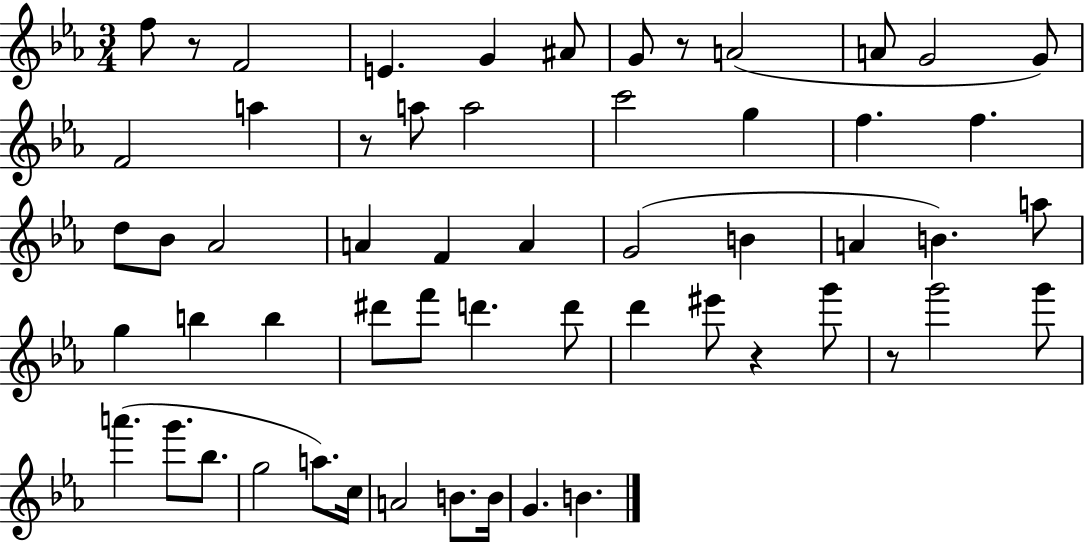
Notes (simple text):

F5/e R/e F4/h E4/q. G4/q A#4/e G4/e R/e A4/h A4/e G4/h G4/e F4/h A5/q R/e A5/e A5/h C6/h G5/q F5/q. F5/q. D5/e Bb4/e Ab4/h A4/q F4/q A4/q G4/h B4/q A4/q B4/q. A5/e G5/q B5/q B5/q D#6/e F6/e D6/q. D6/e D6/q E#6/e R/q G6/e R/e G6/h G6/e A6/q. G6/e. Bb5/e. G5/h A5/e. C5/s A4/h B4/e. B4/s G4/q. B4/q.